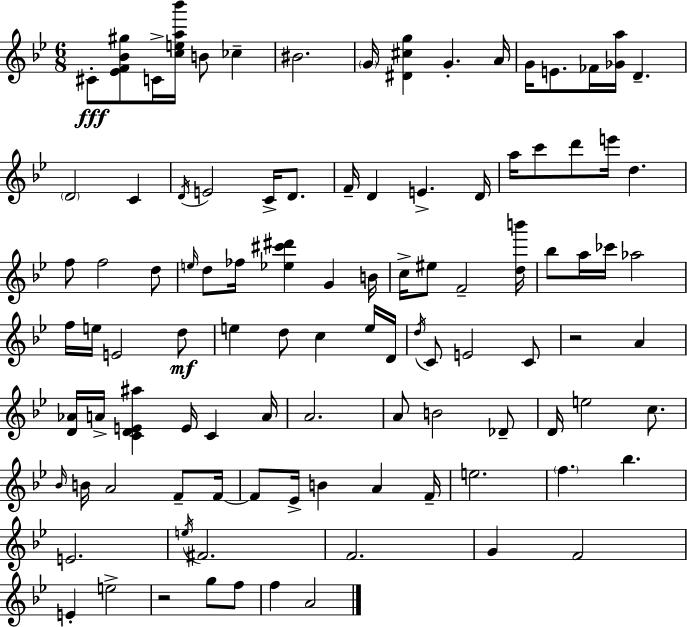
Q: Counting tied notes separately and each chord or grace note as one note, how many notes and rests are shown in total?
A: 102